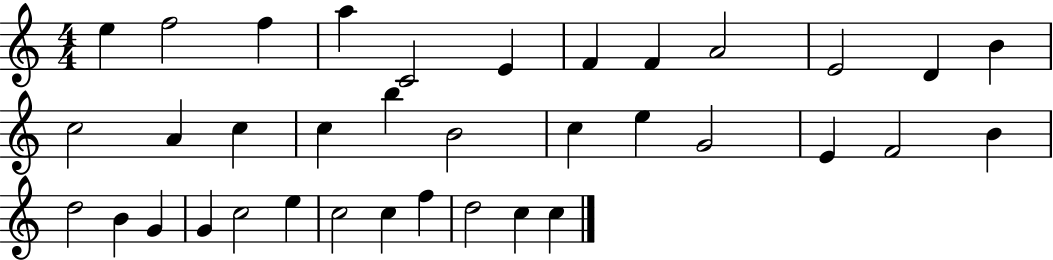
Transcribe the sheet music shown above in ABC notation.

X:1
T:
M:4/4
L:1/8
K:C
e2 f4 f2 | a2 C4 E2 | F2 F2 A4 | E4 D2 B2 |
c4 A2 c2 | c2 b2 B4 | c2 e2 G4 | E2 F4 B2 |
d4 B2 G2 | G2 c4 e2 | c4 c2 f2 | d4 c2 c2 |]